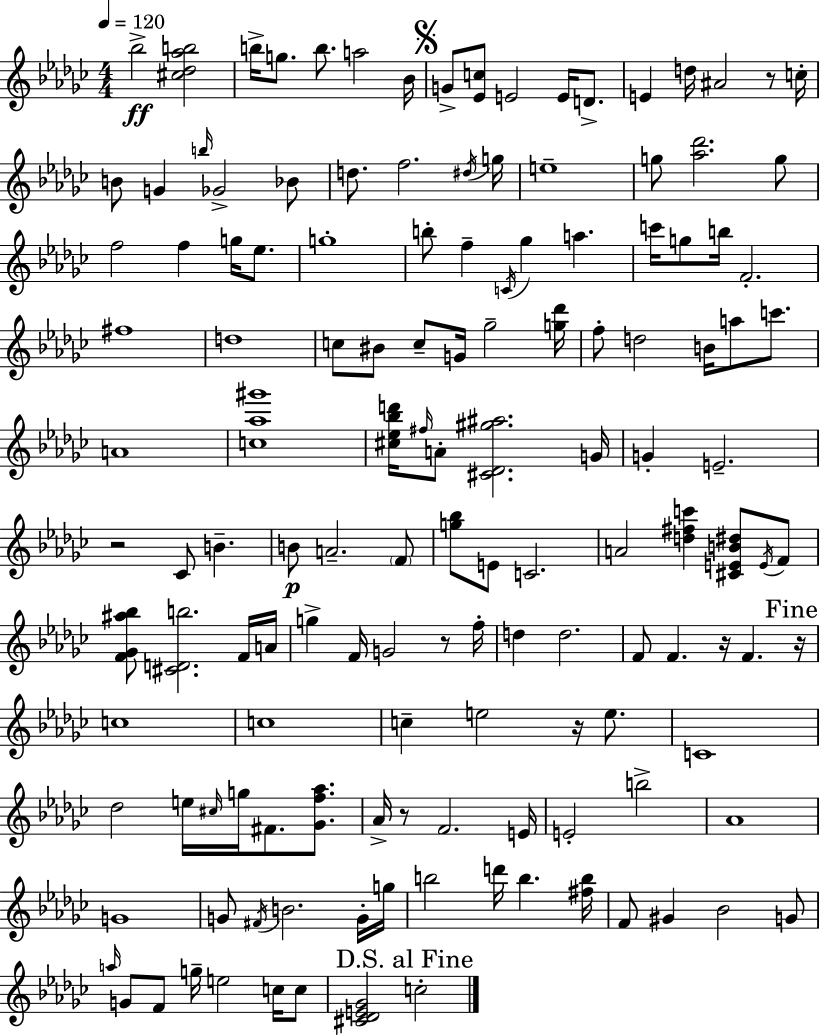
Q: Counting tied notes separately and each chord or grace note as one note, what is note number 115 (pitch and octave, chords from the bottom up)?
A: G5